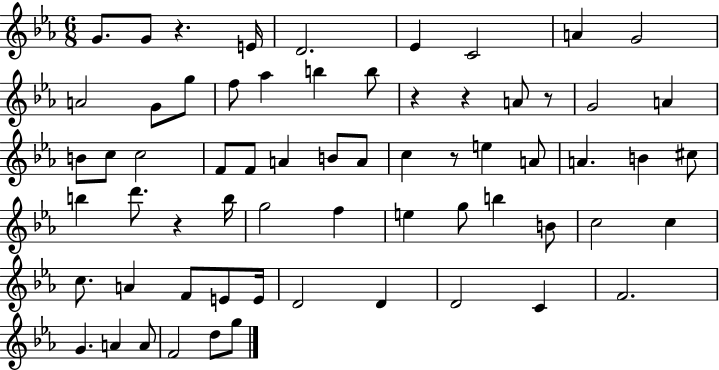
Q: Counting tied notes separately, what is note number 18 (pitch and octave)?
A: A4